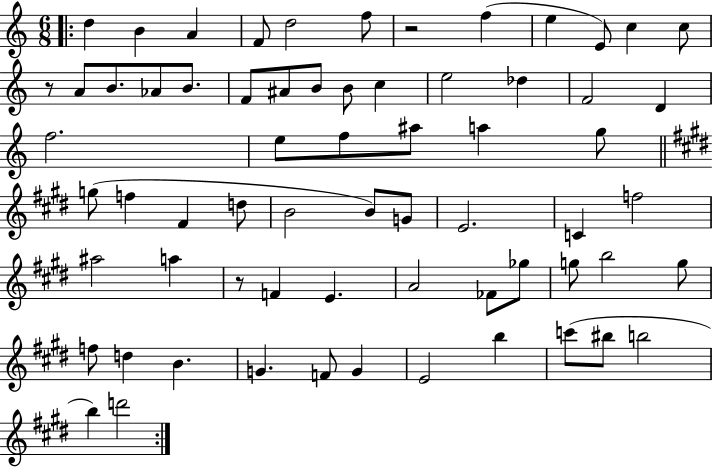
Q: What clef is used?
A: treble